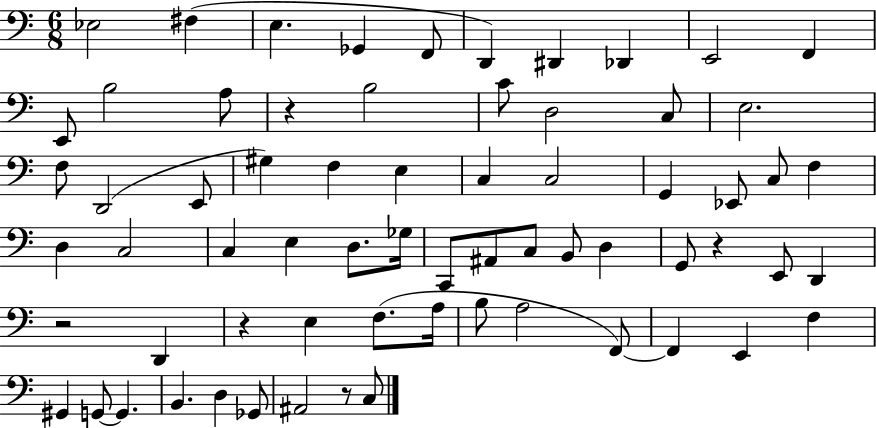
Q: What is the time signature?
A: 6/8